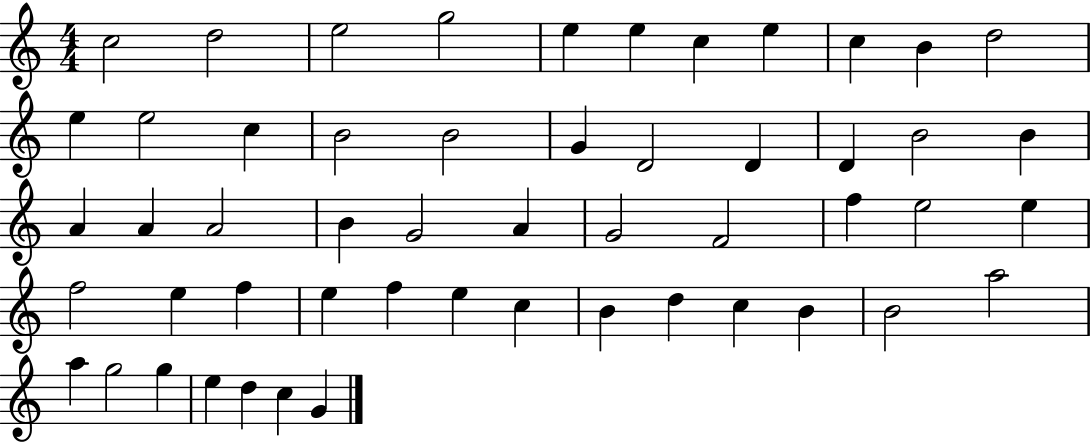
C5/h D5/h E5/h G5/h E5/q E5/q C5/q E5/q C5/q B4/q D5/h E5/q E5/h C5/q B4/h B4/h G4/q D4/h D4/q D4/q B4/h B4/q A4/q A4/q A4/h B4/q G4/h A4/q G4/h F4/h F5/q E5/h E5/q F5/h E5/q F5/q E5/q F5/q E5/q C5/q B4/q D5/q C5/q B4/q B4/h A5/h A5/q G5/h G5/q E5/q D5/q C5/q G4/q